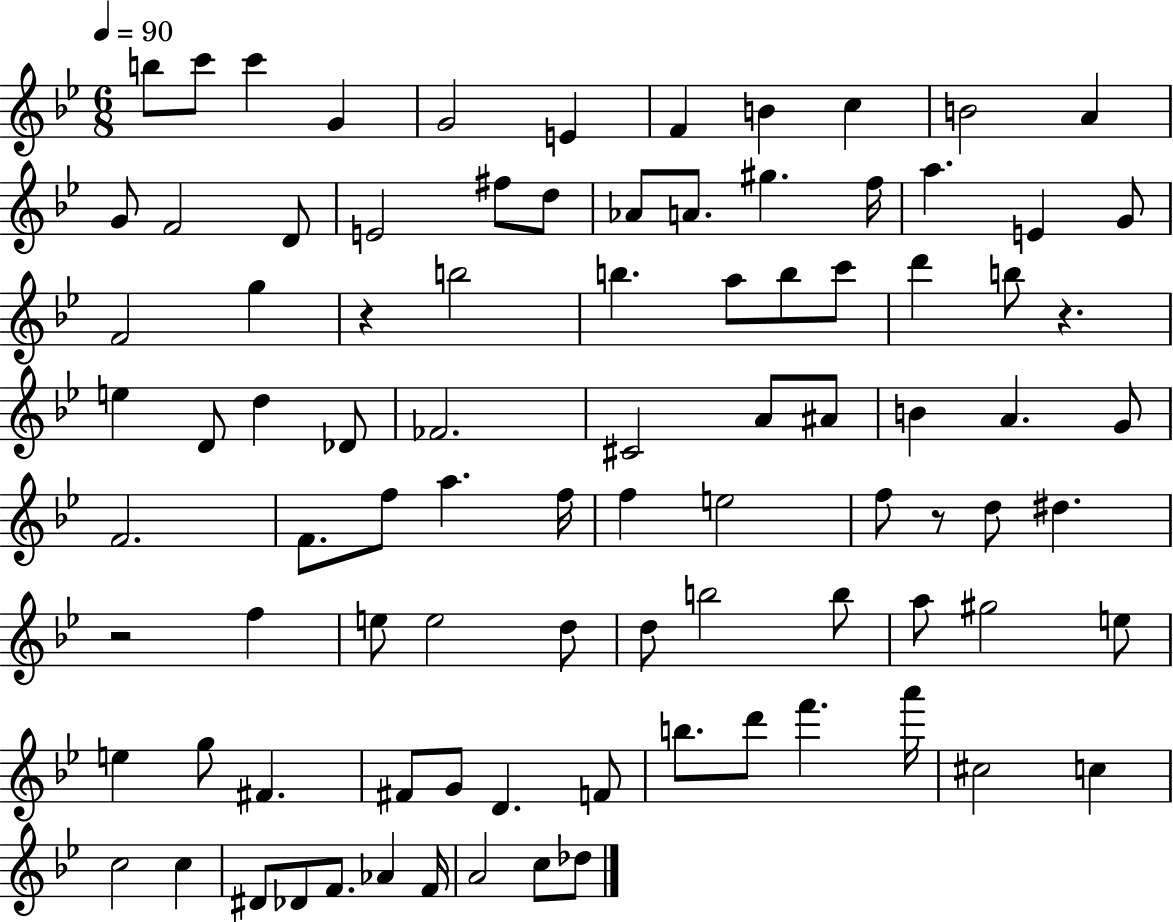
X:1
T:
M:6/8
L:1/8
Q:1/4=90
K:Bb
=b c' c'2 G2 | G4 =E2 | F2 =B2 c2 | =B4 A2 |
G F4 D | =E4 ^f d | _A =A3/2 ^g3 f/2 | a3 =E2 G |
F4 g2 | z2 =b4 | =b3 a =b c' | d'2 =b z3 |
=e2 D d2 _D | _F6 | ^C4 A ^A | =B2 A3 G |
F6 | F3/2 f a3 f/2 | f2 =e4 | f z d ^d3 |
z4 f2 | =e =e4 d | d =b4 =b | a ^g4 =e |
=e2 g ^F3 | ^F G D3 =F | =b3/2 d' f'3 a'/2 | ^c4 =c2 |
c4 c2 | ^D _D F3/2 _A2 F/2 | A4 c _d |]